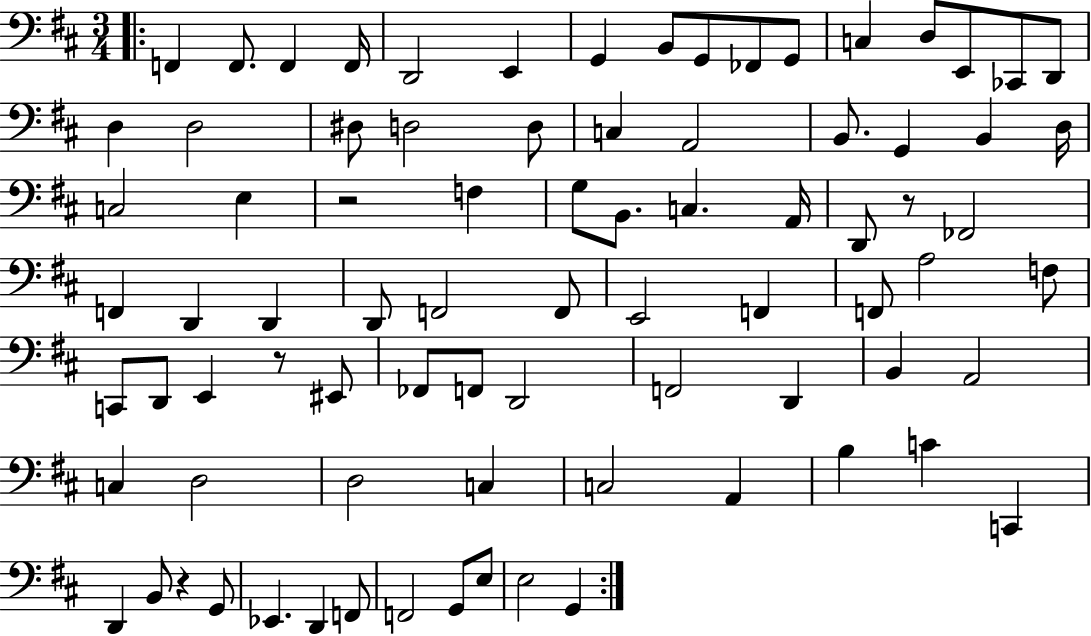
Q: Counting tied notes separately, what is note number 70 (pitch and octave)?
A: G2